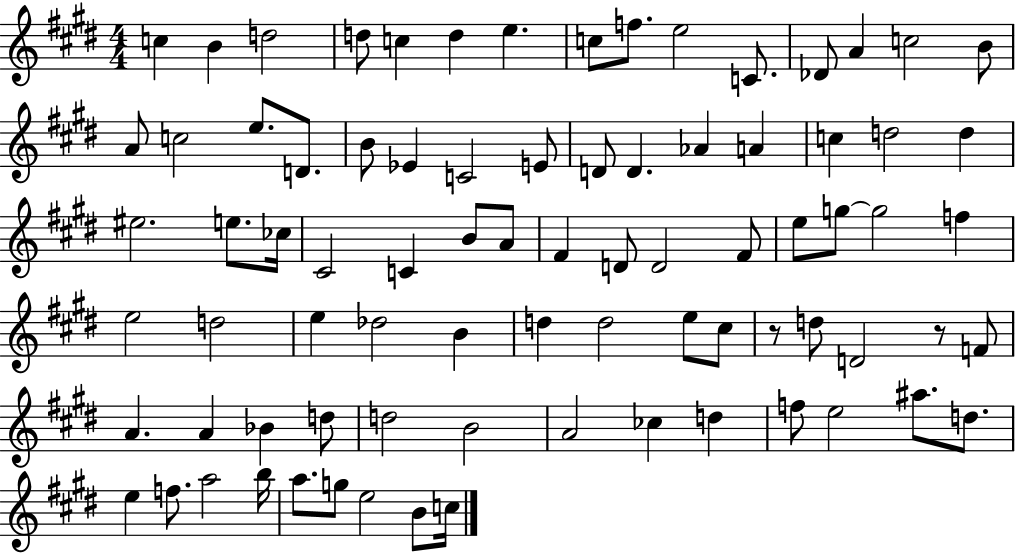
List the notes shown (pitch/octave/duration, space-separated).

C5/q B4/q D5/h D5/e C5/q D5/q E5/q. C5/e F5/e. E5/h C4/e. Db4/e A4/q C5/h B4/e A4/e C5/h E5/e. D4/e. B4/e Eb4/q C4/h E4/e D4/e D4/q. Ab4/q A4/q C5/q D5/h D5/q E#5/h. E5/e. Cb5/s C#4/h C4/q B4/e A4/e F#4/q D4/e D4/h F#4/e E5/e G5/e G5/h F5/q E5/h D5/h E5/q Db5/h B4/q D5/q D5/h E5/e C#5/e R/e D5/e D4/h R/e F4/e A4/q. A4/q Bb4/q D5/e D5/h B4/h A4/h Cb5/q D5/q F5/e E5/h A#5/e. D5/e. E5/q F5/e. A5/h B5/s A5/e. G5/e E5/h B4/e C5/s